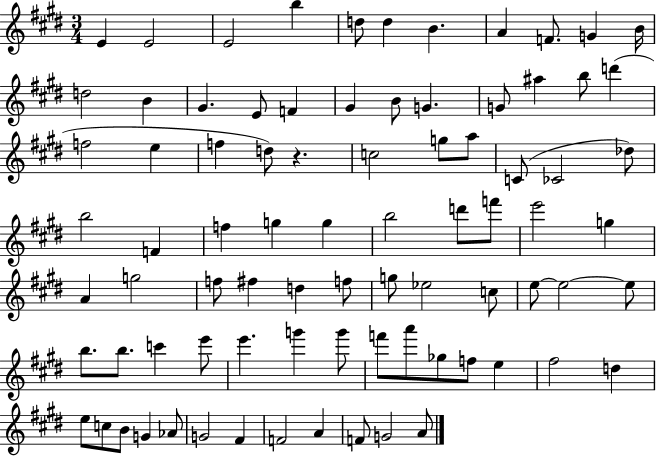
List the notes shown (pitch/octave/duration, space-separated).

E4/q E4/h E4/h B5/q D5/e D5/q B4/q. A4/q F4/e. G4/q B4/s D5/h B4/q G#4/q. E4/e F4/q G#4/q B4/e G4/q. G4/e A#5/q B5/e D6/q F5/h E5/q F5/q D5/e R/q. C5/h G5/e A5/e C4/e Cb4/h Db5/e B5/h F4/q F5/q G5/q G5/q B5/h D6/e F6/e E6/h G5/q A4/q G5/h F5/e F#5/q D5/q F5/e G5/e Eb5/h C5/e E5/e E5/h E5/e B5/e. B5/e. C6/q E6/e E6/q. G6/q G6/e F6/e A6/e Gb5/e F5/e E5/q F#5/h D5/q E5/e C5/e B4/e G4/q Ab4/e G4/h F#4/q F4/h A4/q F4/e G4/h A4/e